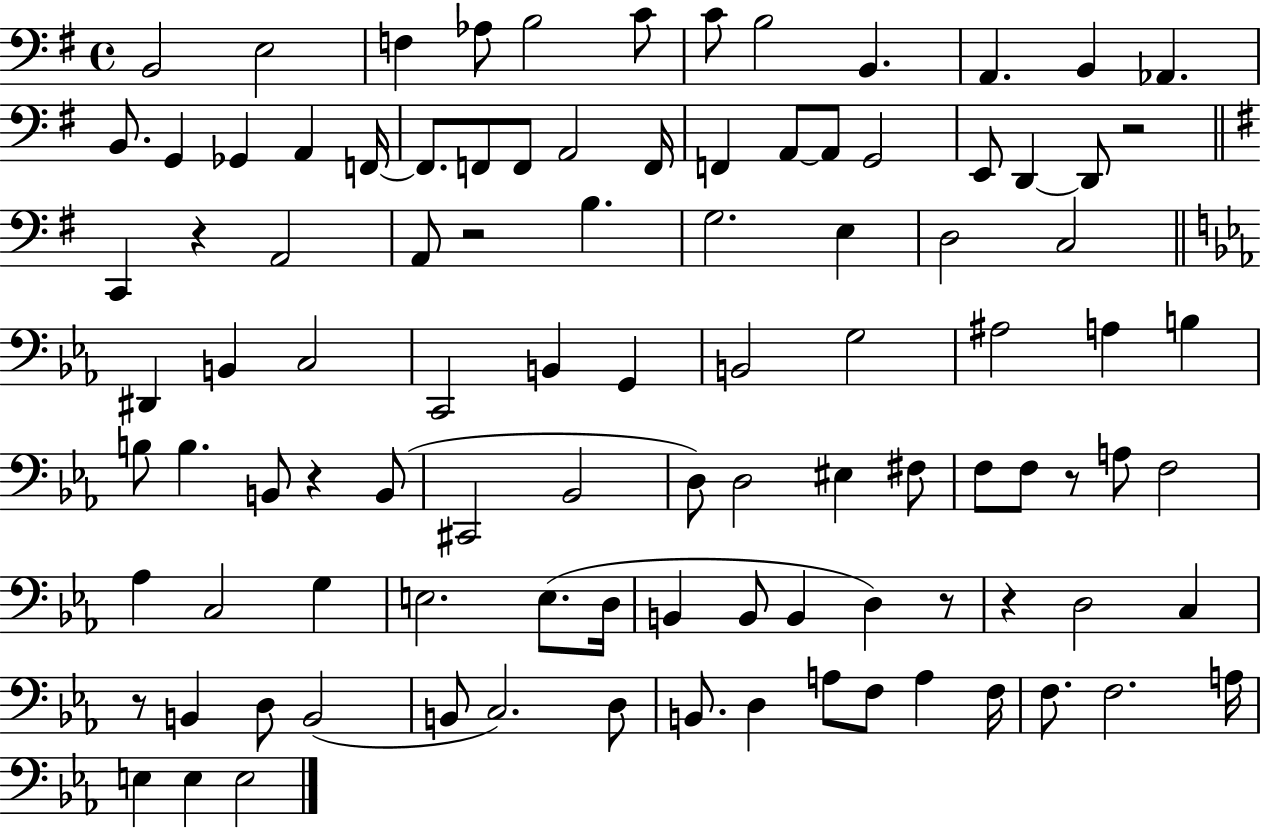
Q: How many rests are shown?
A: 8